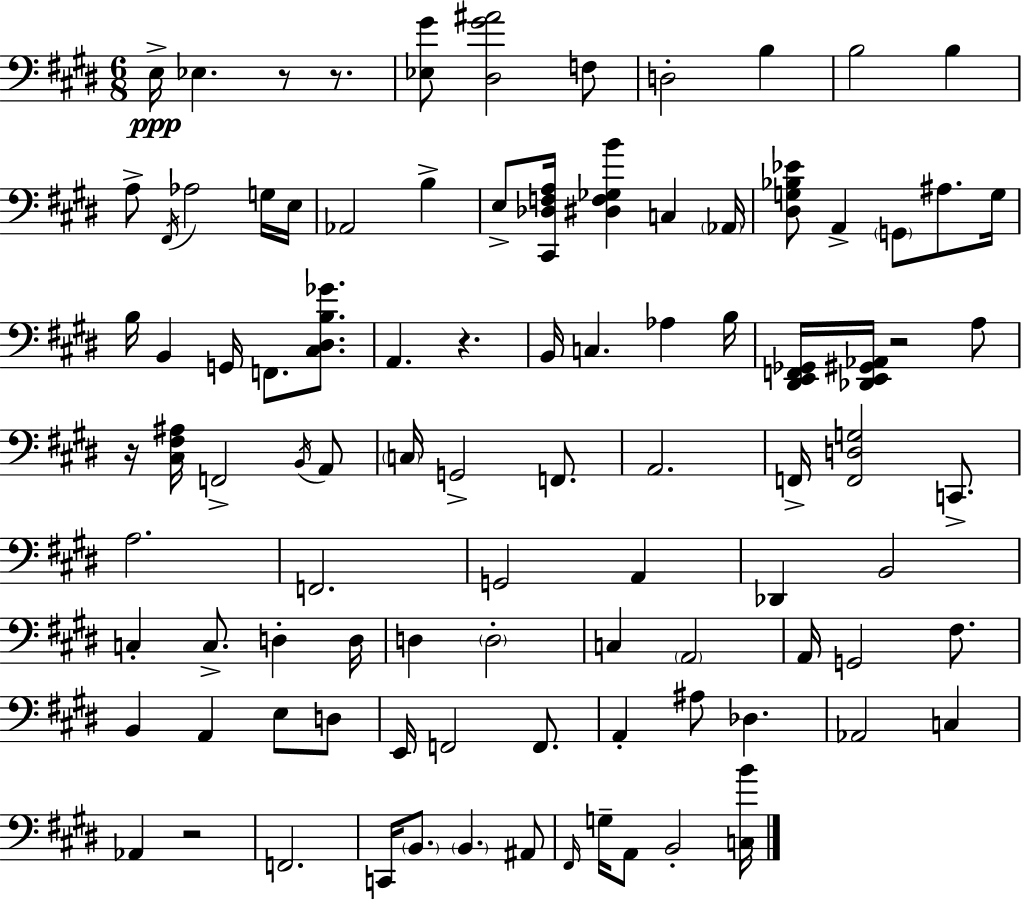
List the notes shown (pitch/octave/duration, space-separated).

E3/s Eb3/q. R/e R/e. [Eb3,G#4]/e [D#3,G#4,A#4]/h F3/e D3/h B3/q B3/h B3/q A3/e {F#2/s} Ab3/h G3/s E3/s Ab2/h B3/q E3/e [C#2,Db3,F3,A3]/s [D#3,F3,Gb3,B4]/q C3/q Ab2/s [D#3,G3,Bb3,Eb4]/e A2/q G2/e A#3/e. G3/s B3/s B2/q G2/s F2/e. [C#3,D#3,B3,Gb4]/e. A2/q. R/q. B2/s C3/q. Ab3/q B3/s [D#2,E2,F2,Gb2]/s [Db2,E2,G#2,Ab2]/s R/h A3/e R/s [C#3,F#3,A#3]/s F2/h {B2/s} A2/e C3/s G2/h F2/e. A2/h. F2/s [F2,D3,G3]/h C2/e. A3/h. F2/h. G2/h A2/q Db2/q B2/h C3/q C3/e. D3/q D3/s D3/q D3/h C3/q A2/h A2/s G2/h F#3/e. B2/q A2/q E3/e D3/e E2/s F2/h F2/e. A2/q A#3/e Db3/q. Ab2/h C3/q Ab2/q R/h F2/h. C2/s B2/e. B2/q. A#2/e {F#2/s} G3/s A2/e B2/h [C3,B4]/s